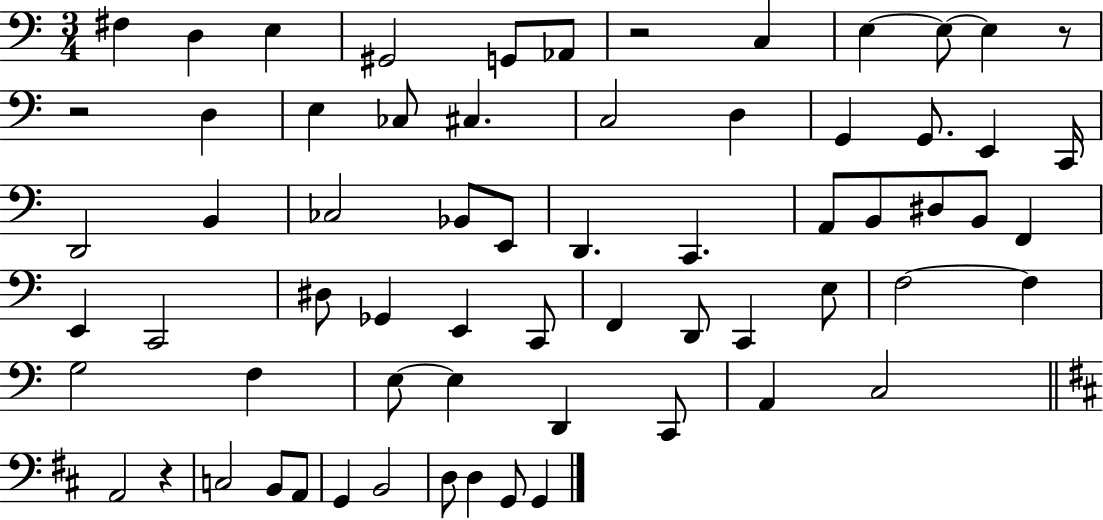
X:1
T:
M:3/4
L:1/8
K:C clef=bass
^F,2 D,2 E,2 | ^G,,4 =G,, _A,, | z4 C,2 | E,2- E,- E,2 z |
z4 D,2 | E,2 _C, ^C,3 | C,4 D,2 | G,,2 G,,3/2 E,,2 C,,/2 |
D,,4 B,,2 | _C,4 _B,, E,, | D,,3 C,,3 | A,, B,, ^D, B,, F,,2 |
E,,2 C,,4 | ^D, _G,,2 E,,2 C,, | F,,2 D,, C,,2 E, | F,4- F,2 |
G,4 F,2 | E,- E,2 D,,2 C,, | A,,2 C,4 ||
K:D clef=bass
A,,4 z2 | =C,4 B,, A,, | G,,2 B,,4 | D, D,2 G,, G,,2 |]